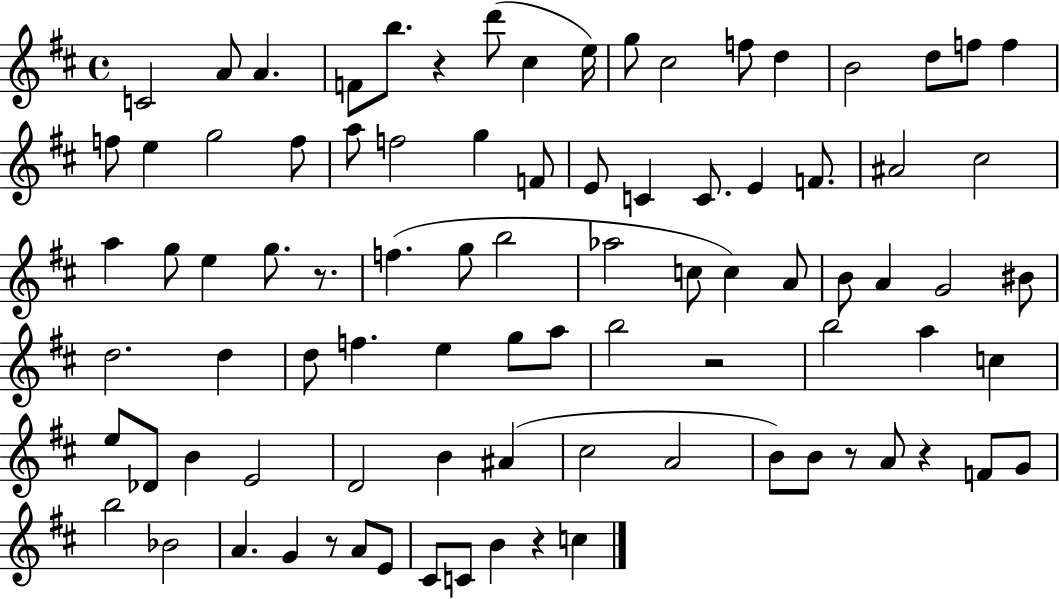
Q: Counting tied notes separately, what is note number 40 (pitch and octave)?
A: C5